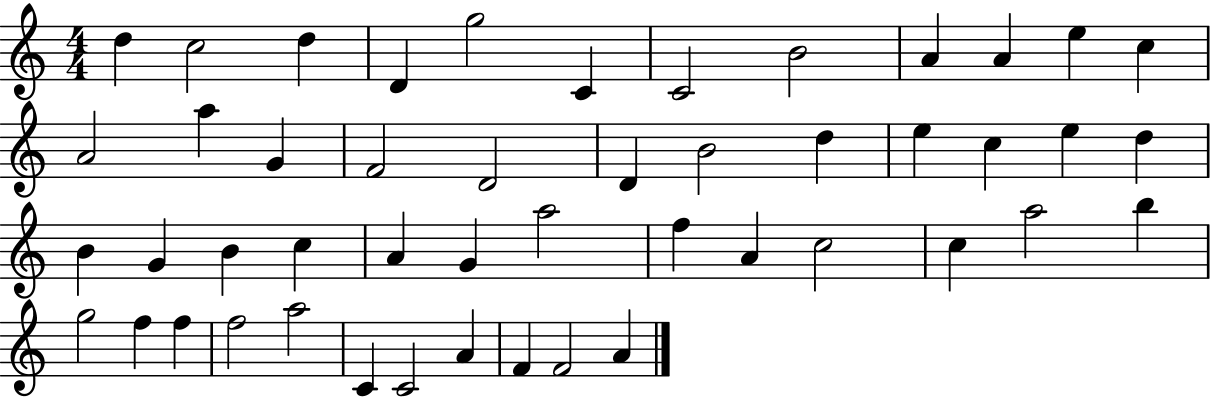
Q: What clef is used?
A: treble